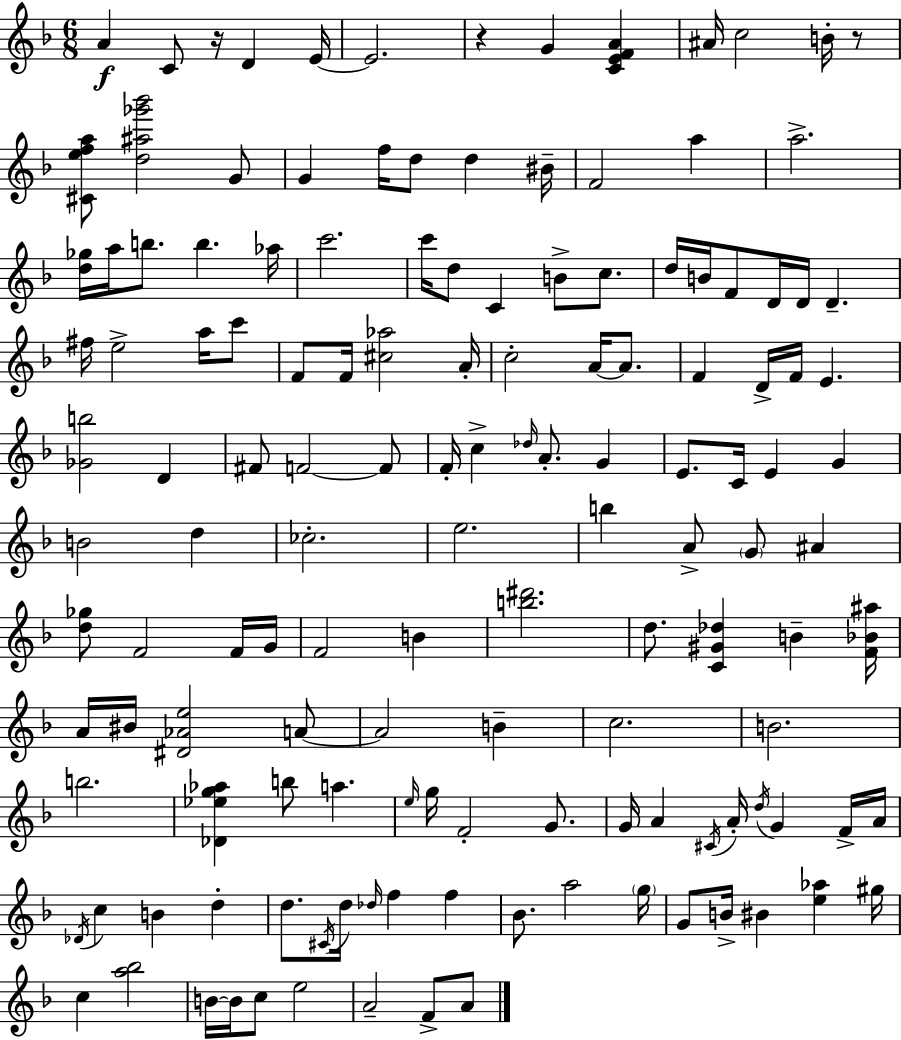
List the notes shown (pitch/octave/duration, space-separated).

A4/q C4/e R/s D4/q E4/s E4/h. R/q G4/q [C4,E4,F4,A4]/q A#4/s C5/h B4/s R/e [C#4,E5,F5,A5]/e [D5,A#5,Gb6,Bb6]/h G4/e G4/q F5/s D5/e D5/q B#4/s F4/h A5/q A5/h. [D5,Gb5]/s A5/s B5/e. B5/q. Ab5/s C6/h. C6/s D5/e C4/q B4/e C5/e. D5/s B4/s F4/e D4/s D4/s D4/q. F#5/s E5/h A5/s C6/e F4/e F4/s [C#5,Ab5]/h A4/s C5/h A4/s A4/e. F4/q D4/s F4/s E4/q. [Gb4,B5]/h D4/q F#4/e F4/h F4/e F4/s C5/q {Db5/s} A4/e. G4/q E4/e. C4/s E4/q G4/q B4/h D5/q Cb5/h. E5/h. B5/q A4/e G4/e A#4/q [D5,Gb5]/e F4/h F4/s G4/s F4/h B4/q [B5,D#6]/h. D5/e. [C4,G#4,Db5]/q B4/q [F4,Bb4,A#5]/s A4/s B#4/s [D#4,Ab4,E5]/h A4/e A4/h B4/q C5/h. B4/h. B5/h. [Db4,Eb5,G5,Ab5]/q B5/e A5/q. {E5/s} G5/s F4/h G4/e. G4/s A4/q {C#4/s} A4/s {D5/s} G4/q F4/s A4/s {Db4/s} C5/q B4/q D5/q D5/e. {C#4/s} D5/s {Db5/s} F5/q F5/q Bb4/e. A5/h G5/s G4/e B4/s B#4/q [E5,Ab5]/q G#5/s C5/q [A5,Bb5]/h B4/s B4/s C5/e E5/h A4/h F4/e A4/e